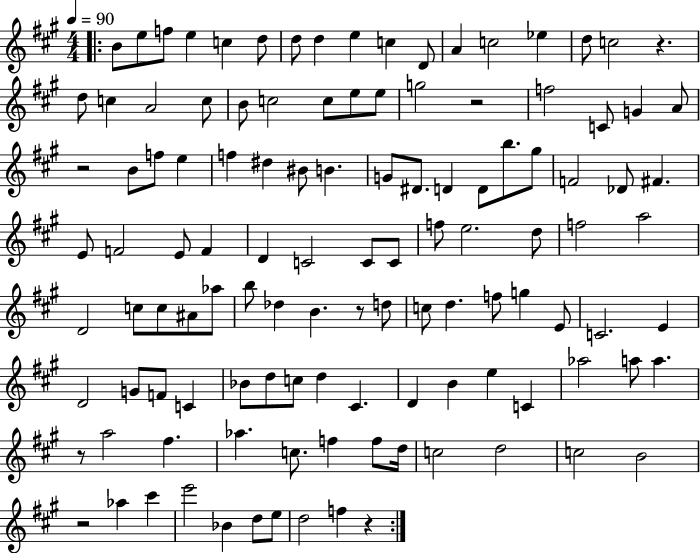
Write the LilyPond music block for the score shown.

{
  \clef treble
  \numericTimeSignature
  \time 4/4
  \key a \major
  \tempo 4 = 90
  \repeat volta 2 { \bar ".|:" b'8 e''8 f''8 e''4 c''4 d''8 | d''8 d''4 e''4 c''4 d'8 | a'4 c''2 ees''4 | d''8 c''2 r4. | \break d''8 c''4 a'2 c''8 | b'8 c''2 c''8 e''8 e''8 | g''2 r2 | f''2 c'8 g'4 a'8 | \break r2 b'8 f''8 e''4 | f''4 dis''4 bis'8 b'4. | g'8 dis'8. d'4 d'8 b''8. gis''8 | f'2 des'8 fis'4. | \break e'8 f'2 e'8 f'4 | d'4 c'2 c'8 c'8 | f''8 e''2. d''8 | f''2 a''2 | \break d'2 c''8 c''8 ais'8 aes''8 | b''8 des''4 b'4. r8 d''8 | c''8 d''4. f''8 g''4 e'8 | c'2. e'4 | \break d'2 g'8 f'8 c'4 | bes'8 d''8 c''8 d''4 cis'4. | d'4 b'4 e''4 c'4 | aes''2 a''8 a''4. | \break r8 a''2 fis''4. | aes''4. c''8. f''4 f''8 d''16 | c''2 d''2 | c''2 b'2 | \break r2 aes''4 cis'''4 | e'''2 bes'4 d''8 e''8 | d''2 f''4 r4 | }
}